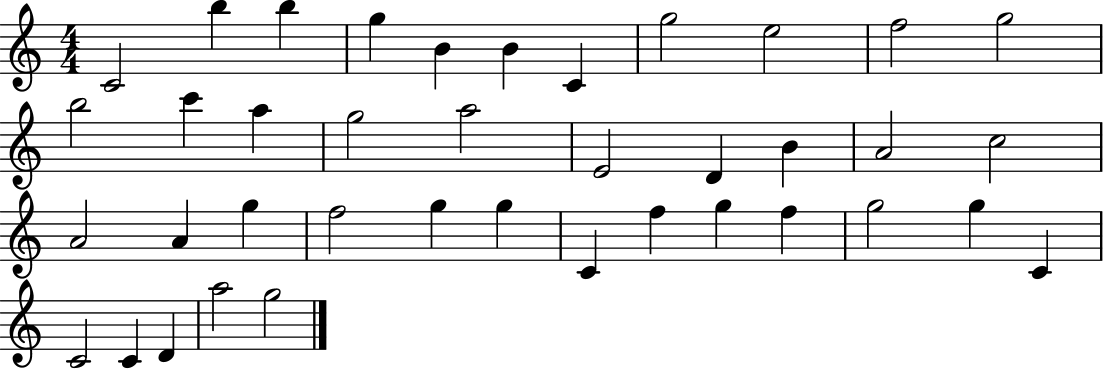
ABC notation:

X:1
T:
M:4/4
L:1/8
K:C
C4 b2 b2 | g2 B2 B2 C2 | g4 e4 | f4 g4 |
b4 c'2 a2 | g4 a4 | E4 D2 B2 | A4 c4 |
A4 A2 g2 | f4 g2 g2 | C2 f2 g2 f2 | g4 g2 C2 |
C4 C2 D2 | a4 g4 |]